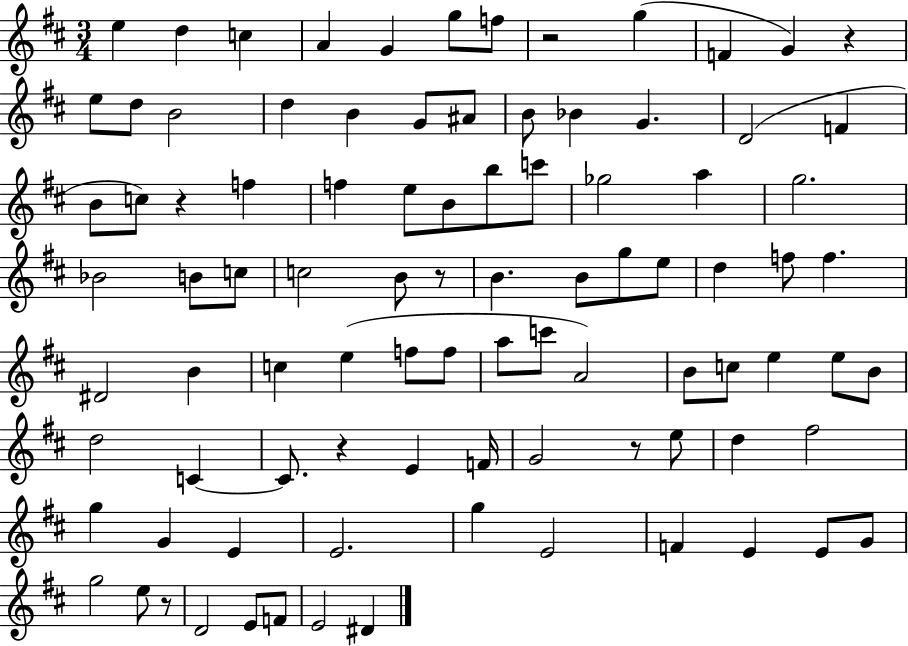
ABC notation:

X:1
T:
M:3/4
L:1/8
K:D
e2 d2 =c2 | A2 G2 g =f | z4 (g2 | =F2 G2) z2 |
e d B4 | d2 B2 G ^A | B _B2 G3 | (D4 =F2 |
B =c) z2 =f2 | =f2 e B b =c' | _g4 a2 | g6 |
_B4 =B =c | =c4 B z | B3 B g e | d2 =f =f3 |
^D4 B2 | =c2 (e2 =f =f | a =c' A4) | B =c e2 e B |
d4 =C2- | =C3/2 z2 E2 =F/2 | G4 z e | d2 f4 |
g2 G2 E2 | E6 | g2 E4 | =F2 E2 E G |
g4 e z | D4 E =F | E4 ^D2 |]